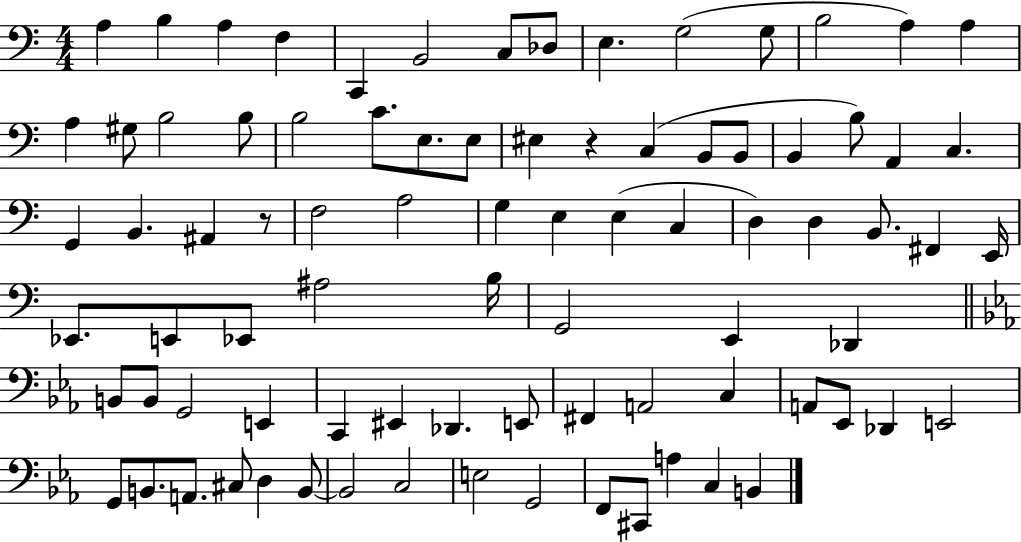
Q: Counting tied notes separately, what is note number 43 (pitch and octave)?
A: F#2